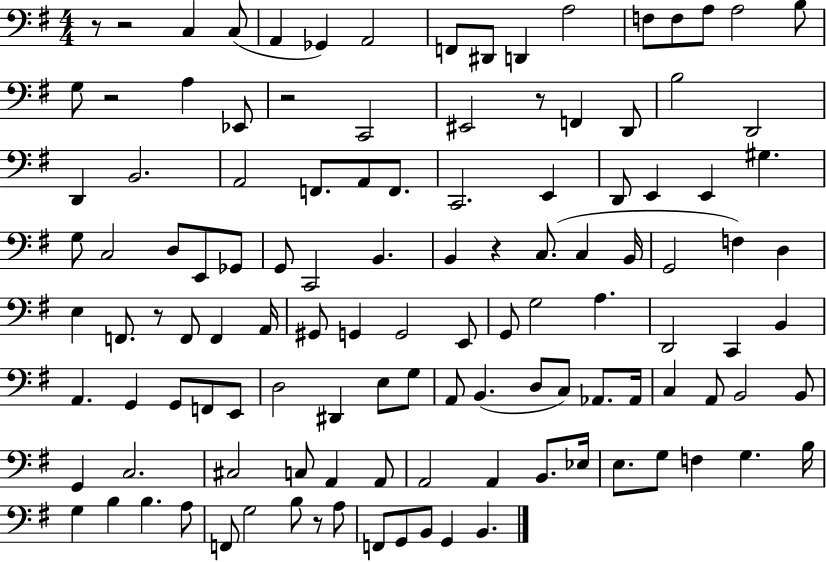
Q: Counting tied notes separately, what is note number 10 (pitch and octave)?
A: F3